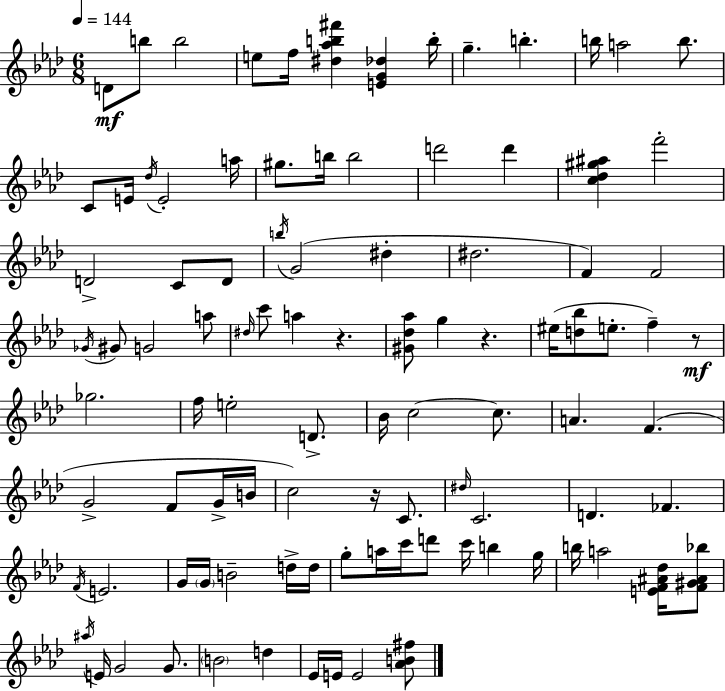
X:1
T:
M:6/8
L:1/8
Q:1/4=144
K:Ab
!mf!=D =b =b4 | =e f/2 [^da=b^f']2 [=EG_d]2 .=b/2 | !tenuto!g3 .=b3 | =b/2 =a4 =b3/2 |
C =E/2 {/d/2} .=E4 =a/2 | ^g3/2 =b/2 =b4 | =d'4 =d'2 | [cd^g^a]2 .f'4 |
!accent!=D4 C =D | {/=b/2} (G4 .^d2 | ^d6 | F2) F4 |
{/_G/2} ^G =G4 =a | {^d/2} c' =a2 z3 | [^Gda] =g2 z3 | (^e/2 [=db] .=e3/2 !tenuto!f2) !mf!z |
_g6 | f/2 .=e4 !accent!=D3/2 | B/2 c4- c3/2 | =A3 (F3 |
!accent!G4 F !accent!G/2 =B/2 | c4) z/2 C3/2 | {^d/2} C6 | =D3 _F3 |
{/F/2} =E6 | G/2 G/2 !tenuto!=B4 !accent!=d/2 =d/2 | .g =a/2 c'/2 =d' c'/2 =b2 g/2 | =b/2 =a4 [=EF^Ad]/2 [F^G^A_b] |
{/^a/2} =E/2 G4 G3/2 | =B4 =d2 | E/2 =E/2 =E4 [A=B^f] |]